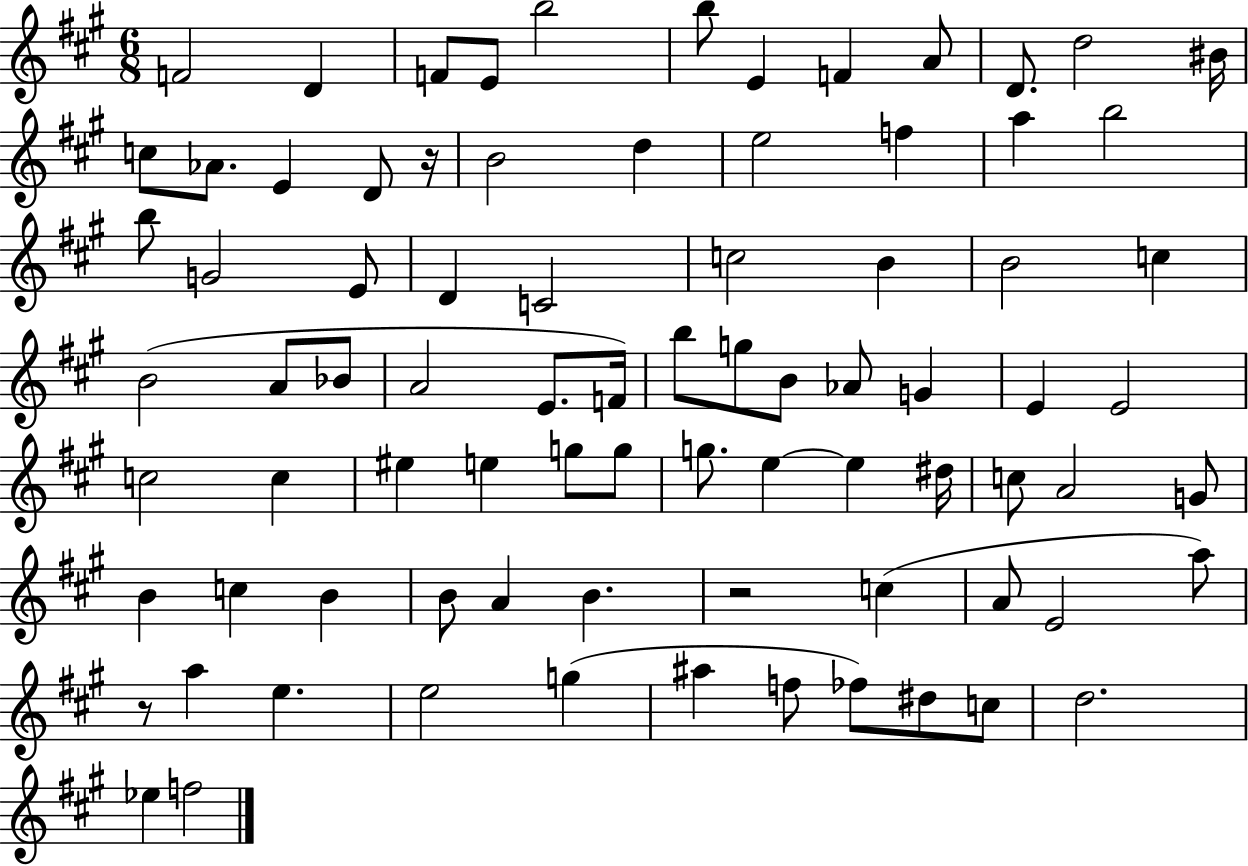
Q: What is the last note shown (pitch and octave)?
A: F5